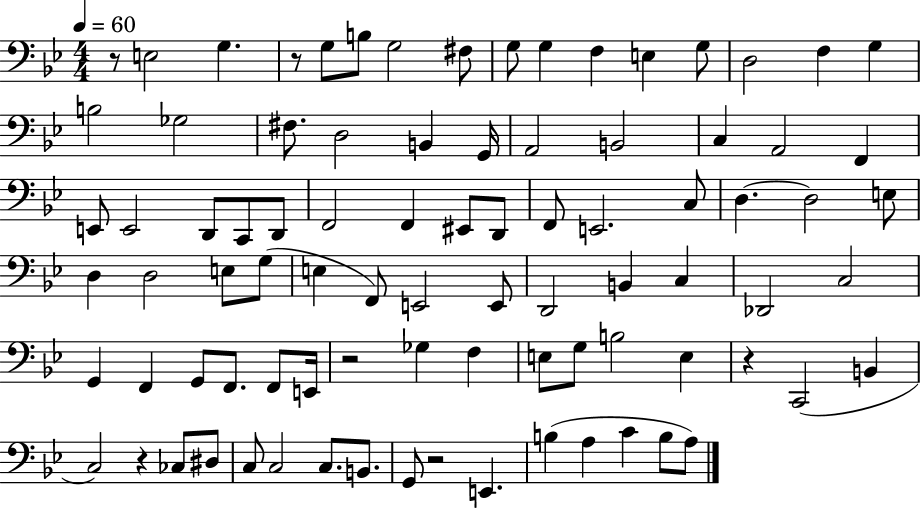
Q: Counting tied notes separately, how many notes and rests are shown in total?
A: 87